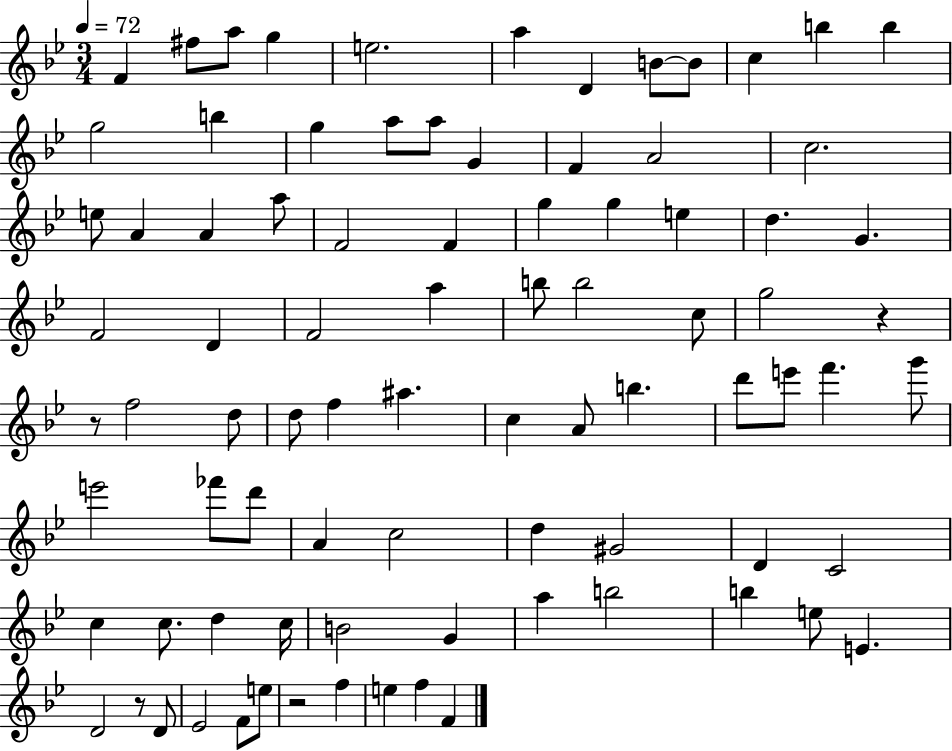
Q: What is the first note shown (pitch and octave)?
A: F4